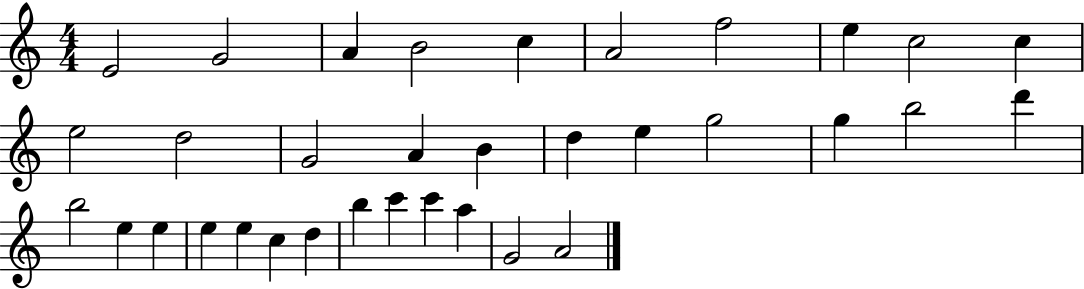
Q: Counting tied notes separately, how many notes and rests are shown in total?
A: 34